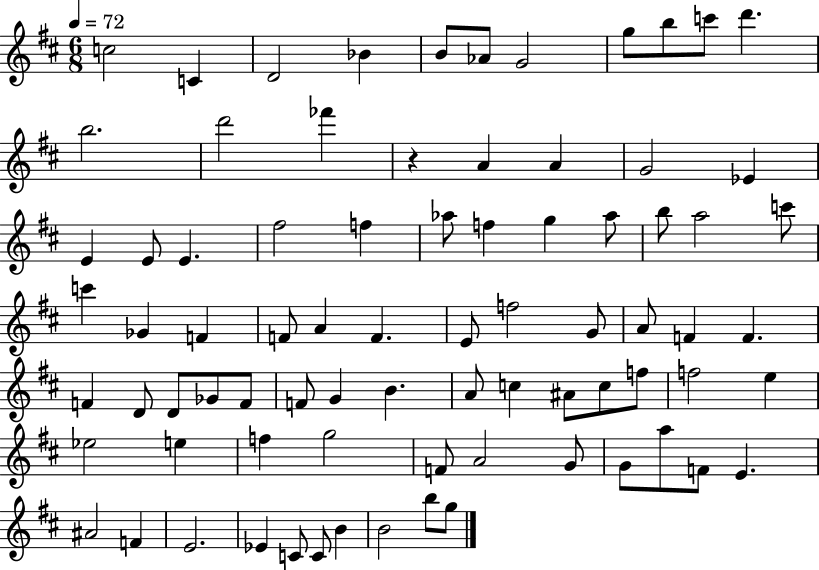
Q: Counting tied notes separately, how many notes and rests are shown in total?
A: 79